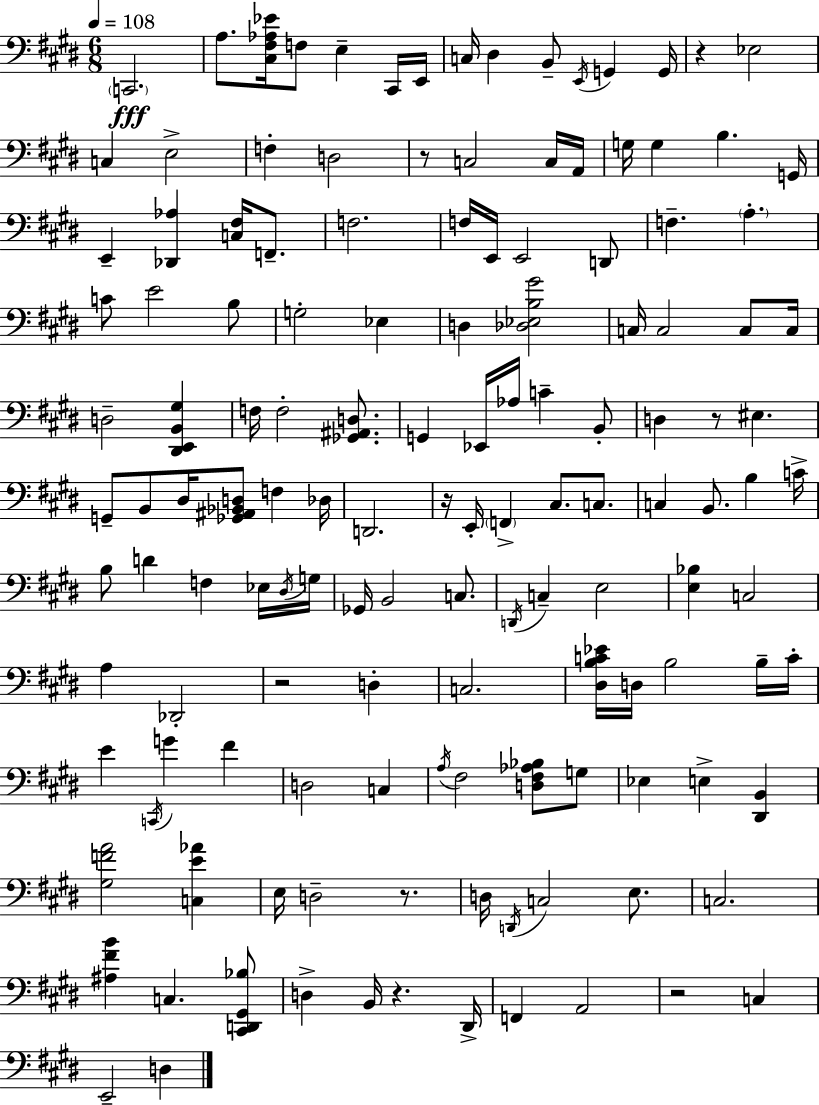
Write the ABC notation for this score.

X:1
T:
M:6/8
L:1/8
Q:1/4=108
K:E clef=bass
!fff!=C,,6 | A,3/2 [C,F,_A,_E]/2 =F, !tenuto!=E,2 C,,/2 =E,,/2 | =C,/2 D,2 !tenuto!B,, {/E,,/2} =G,,2 =G,,/2 | z2 _E,4 |
=C,2 !accent!E,4 | .=F,2 =D,4 | z =C,4 =C,/2 A,,/2 | =G,/2 =G,2 B,3 =G,,/2 |
!tenuto!E,,2 [_D,,_A,]2 [=C,F,]/2 !tenuto!=F,,3/2 | =F,6 | =F,/2 E,,/2 E,,4 =D,, | !tenuto!=F,3 .A,3 |
=C E4 B, | .=G,4 _E,2 | =D,2 [_D,_E,B,G]4 | =C,/2 =C,4 =C, =C,/2 |
!tenuto!=D,4 [^D,,E,,B,,G,]2 | =F,/2 .=F,4 [_G,,^A,,=D,]3/2 | =G,,2 _E,,/2 _A,/2 !tenuto!=C2 .B,, | =D,2 z ^E,3 |
!tenuto!=G,, B,, D,/2 [_G,,^A,,_B,,=D,] =F,2 _D,/2 | =D,,6 | z/2 .E,,/2 !accent!=F,,2 C,3/2 =C,3/2 | =C,2 B,,3/2 B,2 !accent!=C/2 |
B, =D2 =F,2 _E,/2 {/^D,/2} =G,/2 | _G,,/2 B,,4 =C,3/2 | {/=D,,/2} !tenuto!=C,2 E,4 | [E,_B,]2 =C,4 |
A,2 ._D,,4 | z4 .=D,2 | =C,6 | [D,B,=C_E]/2 =D,/2 B,4 !tenuto!B,/2 .=C/2 |
E2 {/=C,,/2} =G2 F2 | =D,4 =C,2 | {/A,/2} F,4 [=D,F,_A,_B,] =G, | _E,2 !accent!=E,2 [D,,B,,]2 |
[G,=FA]4 [=C,E_A]2 | E,/2 !tenuto!=D,4 z3/2 | =D,/2 {/=D,,/2} =C,4 E,3/2 | =C,6 |
[^A,FB]2 =C,3 [^C,,=D,,G,,_B,] | !accent!=D,2 B,,/2 z3 !accent!^D,,/2 | =F,,2 A,,4 | z4 =C,2 |
!tenuto!E,,4 =D,2 |]